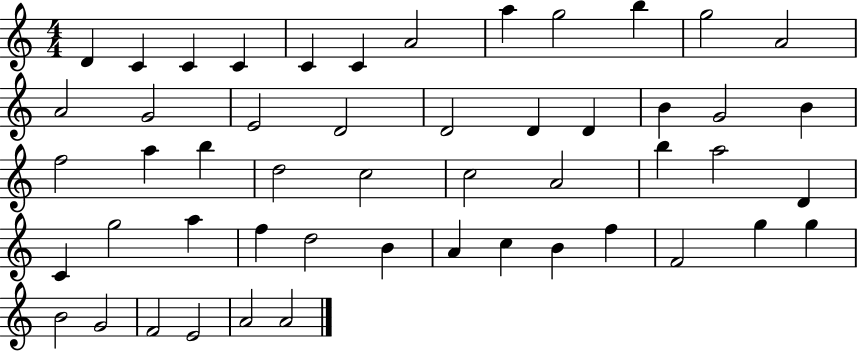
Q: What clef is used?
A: treble